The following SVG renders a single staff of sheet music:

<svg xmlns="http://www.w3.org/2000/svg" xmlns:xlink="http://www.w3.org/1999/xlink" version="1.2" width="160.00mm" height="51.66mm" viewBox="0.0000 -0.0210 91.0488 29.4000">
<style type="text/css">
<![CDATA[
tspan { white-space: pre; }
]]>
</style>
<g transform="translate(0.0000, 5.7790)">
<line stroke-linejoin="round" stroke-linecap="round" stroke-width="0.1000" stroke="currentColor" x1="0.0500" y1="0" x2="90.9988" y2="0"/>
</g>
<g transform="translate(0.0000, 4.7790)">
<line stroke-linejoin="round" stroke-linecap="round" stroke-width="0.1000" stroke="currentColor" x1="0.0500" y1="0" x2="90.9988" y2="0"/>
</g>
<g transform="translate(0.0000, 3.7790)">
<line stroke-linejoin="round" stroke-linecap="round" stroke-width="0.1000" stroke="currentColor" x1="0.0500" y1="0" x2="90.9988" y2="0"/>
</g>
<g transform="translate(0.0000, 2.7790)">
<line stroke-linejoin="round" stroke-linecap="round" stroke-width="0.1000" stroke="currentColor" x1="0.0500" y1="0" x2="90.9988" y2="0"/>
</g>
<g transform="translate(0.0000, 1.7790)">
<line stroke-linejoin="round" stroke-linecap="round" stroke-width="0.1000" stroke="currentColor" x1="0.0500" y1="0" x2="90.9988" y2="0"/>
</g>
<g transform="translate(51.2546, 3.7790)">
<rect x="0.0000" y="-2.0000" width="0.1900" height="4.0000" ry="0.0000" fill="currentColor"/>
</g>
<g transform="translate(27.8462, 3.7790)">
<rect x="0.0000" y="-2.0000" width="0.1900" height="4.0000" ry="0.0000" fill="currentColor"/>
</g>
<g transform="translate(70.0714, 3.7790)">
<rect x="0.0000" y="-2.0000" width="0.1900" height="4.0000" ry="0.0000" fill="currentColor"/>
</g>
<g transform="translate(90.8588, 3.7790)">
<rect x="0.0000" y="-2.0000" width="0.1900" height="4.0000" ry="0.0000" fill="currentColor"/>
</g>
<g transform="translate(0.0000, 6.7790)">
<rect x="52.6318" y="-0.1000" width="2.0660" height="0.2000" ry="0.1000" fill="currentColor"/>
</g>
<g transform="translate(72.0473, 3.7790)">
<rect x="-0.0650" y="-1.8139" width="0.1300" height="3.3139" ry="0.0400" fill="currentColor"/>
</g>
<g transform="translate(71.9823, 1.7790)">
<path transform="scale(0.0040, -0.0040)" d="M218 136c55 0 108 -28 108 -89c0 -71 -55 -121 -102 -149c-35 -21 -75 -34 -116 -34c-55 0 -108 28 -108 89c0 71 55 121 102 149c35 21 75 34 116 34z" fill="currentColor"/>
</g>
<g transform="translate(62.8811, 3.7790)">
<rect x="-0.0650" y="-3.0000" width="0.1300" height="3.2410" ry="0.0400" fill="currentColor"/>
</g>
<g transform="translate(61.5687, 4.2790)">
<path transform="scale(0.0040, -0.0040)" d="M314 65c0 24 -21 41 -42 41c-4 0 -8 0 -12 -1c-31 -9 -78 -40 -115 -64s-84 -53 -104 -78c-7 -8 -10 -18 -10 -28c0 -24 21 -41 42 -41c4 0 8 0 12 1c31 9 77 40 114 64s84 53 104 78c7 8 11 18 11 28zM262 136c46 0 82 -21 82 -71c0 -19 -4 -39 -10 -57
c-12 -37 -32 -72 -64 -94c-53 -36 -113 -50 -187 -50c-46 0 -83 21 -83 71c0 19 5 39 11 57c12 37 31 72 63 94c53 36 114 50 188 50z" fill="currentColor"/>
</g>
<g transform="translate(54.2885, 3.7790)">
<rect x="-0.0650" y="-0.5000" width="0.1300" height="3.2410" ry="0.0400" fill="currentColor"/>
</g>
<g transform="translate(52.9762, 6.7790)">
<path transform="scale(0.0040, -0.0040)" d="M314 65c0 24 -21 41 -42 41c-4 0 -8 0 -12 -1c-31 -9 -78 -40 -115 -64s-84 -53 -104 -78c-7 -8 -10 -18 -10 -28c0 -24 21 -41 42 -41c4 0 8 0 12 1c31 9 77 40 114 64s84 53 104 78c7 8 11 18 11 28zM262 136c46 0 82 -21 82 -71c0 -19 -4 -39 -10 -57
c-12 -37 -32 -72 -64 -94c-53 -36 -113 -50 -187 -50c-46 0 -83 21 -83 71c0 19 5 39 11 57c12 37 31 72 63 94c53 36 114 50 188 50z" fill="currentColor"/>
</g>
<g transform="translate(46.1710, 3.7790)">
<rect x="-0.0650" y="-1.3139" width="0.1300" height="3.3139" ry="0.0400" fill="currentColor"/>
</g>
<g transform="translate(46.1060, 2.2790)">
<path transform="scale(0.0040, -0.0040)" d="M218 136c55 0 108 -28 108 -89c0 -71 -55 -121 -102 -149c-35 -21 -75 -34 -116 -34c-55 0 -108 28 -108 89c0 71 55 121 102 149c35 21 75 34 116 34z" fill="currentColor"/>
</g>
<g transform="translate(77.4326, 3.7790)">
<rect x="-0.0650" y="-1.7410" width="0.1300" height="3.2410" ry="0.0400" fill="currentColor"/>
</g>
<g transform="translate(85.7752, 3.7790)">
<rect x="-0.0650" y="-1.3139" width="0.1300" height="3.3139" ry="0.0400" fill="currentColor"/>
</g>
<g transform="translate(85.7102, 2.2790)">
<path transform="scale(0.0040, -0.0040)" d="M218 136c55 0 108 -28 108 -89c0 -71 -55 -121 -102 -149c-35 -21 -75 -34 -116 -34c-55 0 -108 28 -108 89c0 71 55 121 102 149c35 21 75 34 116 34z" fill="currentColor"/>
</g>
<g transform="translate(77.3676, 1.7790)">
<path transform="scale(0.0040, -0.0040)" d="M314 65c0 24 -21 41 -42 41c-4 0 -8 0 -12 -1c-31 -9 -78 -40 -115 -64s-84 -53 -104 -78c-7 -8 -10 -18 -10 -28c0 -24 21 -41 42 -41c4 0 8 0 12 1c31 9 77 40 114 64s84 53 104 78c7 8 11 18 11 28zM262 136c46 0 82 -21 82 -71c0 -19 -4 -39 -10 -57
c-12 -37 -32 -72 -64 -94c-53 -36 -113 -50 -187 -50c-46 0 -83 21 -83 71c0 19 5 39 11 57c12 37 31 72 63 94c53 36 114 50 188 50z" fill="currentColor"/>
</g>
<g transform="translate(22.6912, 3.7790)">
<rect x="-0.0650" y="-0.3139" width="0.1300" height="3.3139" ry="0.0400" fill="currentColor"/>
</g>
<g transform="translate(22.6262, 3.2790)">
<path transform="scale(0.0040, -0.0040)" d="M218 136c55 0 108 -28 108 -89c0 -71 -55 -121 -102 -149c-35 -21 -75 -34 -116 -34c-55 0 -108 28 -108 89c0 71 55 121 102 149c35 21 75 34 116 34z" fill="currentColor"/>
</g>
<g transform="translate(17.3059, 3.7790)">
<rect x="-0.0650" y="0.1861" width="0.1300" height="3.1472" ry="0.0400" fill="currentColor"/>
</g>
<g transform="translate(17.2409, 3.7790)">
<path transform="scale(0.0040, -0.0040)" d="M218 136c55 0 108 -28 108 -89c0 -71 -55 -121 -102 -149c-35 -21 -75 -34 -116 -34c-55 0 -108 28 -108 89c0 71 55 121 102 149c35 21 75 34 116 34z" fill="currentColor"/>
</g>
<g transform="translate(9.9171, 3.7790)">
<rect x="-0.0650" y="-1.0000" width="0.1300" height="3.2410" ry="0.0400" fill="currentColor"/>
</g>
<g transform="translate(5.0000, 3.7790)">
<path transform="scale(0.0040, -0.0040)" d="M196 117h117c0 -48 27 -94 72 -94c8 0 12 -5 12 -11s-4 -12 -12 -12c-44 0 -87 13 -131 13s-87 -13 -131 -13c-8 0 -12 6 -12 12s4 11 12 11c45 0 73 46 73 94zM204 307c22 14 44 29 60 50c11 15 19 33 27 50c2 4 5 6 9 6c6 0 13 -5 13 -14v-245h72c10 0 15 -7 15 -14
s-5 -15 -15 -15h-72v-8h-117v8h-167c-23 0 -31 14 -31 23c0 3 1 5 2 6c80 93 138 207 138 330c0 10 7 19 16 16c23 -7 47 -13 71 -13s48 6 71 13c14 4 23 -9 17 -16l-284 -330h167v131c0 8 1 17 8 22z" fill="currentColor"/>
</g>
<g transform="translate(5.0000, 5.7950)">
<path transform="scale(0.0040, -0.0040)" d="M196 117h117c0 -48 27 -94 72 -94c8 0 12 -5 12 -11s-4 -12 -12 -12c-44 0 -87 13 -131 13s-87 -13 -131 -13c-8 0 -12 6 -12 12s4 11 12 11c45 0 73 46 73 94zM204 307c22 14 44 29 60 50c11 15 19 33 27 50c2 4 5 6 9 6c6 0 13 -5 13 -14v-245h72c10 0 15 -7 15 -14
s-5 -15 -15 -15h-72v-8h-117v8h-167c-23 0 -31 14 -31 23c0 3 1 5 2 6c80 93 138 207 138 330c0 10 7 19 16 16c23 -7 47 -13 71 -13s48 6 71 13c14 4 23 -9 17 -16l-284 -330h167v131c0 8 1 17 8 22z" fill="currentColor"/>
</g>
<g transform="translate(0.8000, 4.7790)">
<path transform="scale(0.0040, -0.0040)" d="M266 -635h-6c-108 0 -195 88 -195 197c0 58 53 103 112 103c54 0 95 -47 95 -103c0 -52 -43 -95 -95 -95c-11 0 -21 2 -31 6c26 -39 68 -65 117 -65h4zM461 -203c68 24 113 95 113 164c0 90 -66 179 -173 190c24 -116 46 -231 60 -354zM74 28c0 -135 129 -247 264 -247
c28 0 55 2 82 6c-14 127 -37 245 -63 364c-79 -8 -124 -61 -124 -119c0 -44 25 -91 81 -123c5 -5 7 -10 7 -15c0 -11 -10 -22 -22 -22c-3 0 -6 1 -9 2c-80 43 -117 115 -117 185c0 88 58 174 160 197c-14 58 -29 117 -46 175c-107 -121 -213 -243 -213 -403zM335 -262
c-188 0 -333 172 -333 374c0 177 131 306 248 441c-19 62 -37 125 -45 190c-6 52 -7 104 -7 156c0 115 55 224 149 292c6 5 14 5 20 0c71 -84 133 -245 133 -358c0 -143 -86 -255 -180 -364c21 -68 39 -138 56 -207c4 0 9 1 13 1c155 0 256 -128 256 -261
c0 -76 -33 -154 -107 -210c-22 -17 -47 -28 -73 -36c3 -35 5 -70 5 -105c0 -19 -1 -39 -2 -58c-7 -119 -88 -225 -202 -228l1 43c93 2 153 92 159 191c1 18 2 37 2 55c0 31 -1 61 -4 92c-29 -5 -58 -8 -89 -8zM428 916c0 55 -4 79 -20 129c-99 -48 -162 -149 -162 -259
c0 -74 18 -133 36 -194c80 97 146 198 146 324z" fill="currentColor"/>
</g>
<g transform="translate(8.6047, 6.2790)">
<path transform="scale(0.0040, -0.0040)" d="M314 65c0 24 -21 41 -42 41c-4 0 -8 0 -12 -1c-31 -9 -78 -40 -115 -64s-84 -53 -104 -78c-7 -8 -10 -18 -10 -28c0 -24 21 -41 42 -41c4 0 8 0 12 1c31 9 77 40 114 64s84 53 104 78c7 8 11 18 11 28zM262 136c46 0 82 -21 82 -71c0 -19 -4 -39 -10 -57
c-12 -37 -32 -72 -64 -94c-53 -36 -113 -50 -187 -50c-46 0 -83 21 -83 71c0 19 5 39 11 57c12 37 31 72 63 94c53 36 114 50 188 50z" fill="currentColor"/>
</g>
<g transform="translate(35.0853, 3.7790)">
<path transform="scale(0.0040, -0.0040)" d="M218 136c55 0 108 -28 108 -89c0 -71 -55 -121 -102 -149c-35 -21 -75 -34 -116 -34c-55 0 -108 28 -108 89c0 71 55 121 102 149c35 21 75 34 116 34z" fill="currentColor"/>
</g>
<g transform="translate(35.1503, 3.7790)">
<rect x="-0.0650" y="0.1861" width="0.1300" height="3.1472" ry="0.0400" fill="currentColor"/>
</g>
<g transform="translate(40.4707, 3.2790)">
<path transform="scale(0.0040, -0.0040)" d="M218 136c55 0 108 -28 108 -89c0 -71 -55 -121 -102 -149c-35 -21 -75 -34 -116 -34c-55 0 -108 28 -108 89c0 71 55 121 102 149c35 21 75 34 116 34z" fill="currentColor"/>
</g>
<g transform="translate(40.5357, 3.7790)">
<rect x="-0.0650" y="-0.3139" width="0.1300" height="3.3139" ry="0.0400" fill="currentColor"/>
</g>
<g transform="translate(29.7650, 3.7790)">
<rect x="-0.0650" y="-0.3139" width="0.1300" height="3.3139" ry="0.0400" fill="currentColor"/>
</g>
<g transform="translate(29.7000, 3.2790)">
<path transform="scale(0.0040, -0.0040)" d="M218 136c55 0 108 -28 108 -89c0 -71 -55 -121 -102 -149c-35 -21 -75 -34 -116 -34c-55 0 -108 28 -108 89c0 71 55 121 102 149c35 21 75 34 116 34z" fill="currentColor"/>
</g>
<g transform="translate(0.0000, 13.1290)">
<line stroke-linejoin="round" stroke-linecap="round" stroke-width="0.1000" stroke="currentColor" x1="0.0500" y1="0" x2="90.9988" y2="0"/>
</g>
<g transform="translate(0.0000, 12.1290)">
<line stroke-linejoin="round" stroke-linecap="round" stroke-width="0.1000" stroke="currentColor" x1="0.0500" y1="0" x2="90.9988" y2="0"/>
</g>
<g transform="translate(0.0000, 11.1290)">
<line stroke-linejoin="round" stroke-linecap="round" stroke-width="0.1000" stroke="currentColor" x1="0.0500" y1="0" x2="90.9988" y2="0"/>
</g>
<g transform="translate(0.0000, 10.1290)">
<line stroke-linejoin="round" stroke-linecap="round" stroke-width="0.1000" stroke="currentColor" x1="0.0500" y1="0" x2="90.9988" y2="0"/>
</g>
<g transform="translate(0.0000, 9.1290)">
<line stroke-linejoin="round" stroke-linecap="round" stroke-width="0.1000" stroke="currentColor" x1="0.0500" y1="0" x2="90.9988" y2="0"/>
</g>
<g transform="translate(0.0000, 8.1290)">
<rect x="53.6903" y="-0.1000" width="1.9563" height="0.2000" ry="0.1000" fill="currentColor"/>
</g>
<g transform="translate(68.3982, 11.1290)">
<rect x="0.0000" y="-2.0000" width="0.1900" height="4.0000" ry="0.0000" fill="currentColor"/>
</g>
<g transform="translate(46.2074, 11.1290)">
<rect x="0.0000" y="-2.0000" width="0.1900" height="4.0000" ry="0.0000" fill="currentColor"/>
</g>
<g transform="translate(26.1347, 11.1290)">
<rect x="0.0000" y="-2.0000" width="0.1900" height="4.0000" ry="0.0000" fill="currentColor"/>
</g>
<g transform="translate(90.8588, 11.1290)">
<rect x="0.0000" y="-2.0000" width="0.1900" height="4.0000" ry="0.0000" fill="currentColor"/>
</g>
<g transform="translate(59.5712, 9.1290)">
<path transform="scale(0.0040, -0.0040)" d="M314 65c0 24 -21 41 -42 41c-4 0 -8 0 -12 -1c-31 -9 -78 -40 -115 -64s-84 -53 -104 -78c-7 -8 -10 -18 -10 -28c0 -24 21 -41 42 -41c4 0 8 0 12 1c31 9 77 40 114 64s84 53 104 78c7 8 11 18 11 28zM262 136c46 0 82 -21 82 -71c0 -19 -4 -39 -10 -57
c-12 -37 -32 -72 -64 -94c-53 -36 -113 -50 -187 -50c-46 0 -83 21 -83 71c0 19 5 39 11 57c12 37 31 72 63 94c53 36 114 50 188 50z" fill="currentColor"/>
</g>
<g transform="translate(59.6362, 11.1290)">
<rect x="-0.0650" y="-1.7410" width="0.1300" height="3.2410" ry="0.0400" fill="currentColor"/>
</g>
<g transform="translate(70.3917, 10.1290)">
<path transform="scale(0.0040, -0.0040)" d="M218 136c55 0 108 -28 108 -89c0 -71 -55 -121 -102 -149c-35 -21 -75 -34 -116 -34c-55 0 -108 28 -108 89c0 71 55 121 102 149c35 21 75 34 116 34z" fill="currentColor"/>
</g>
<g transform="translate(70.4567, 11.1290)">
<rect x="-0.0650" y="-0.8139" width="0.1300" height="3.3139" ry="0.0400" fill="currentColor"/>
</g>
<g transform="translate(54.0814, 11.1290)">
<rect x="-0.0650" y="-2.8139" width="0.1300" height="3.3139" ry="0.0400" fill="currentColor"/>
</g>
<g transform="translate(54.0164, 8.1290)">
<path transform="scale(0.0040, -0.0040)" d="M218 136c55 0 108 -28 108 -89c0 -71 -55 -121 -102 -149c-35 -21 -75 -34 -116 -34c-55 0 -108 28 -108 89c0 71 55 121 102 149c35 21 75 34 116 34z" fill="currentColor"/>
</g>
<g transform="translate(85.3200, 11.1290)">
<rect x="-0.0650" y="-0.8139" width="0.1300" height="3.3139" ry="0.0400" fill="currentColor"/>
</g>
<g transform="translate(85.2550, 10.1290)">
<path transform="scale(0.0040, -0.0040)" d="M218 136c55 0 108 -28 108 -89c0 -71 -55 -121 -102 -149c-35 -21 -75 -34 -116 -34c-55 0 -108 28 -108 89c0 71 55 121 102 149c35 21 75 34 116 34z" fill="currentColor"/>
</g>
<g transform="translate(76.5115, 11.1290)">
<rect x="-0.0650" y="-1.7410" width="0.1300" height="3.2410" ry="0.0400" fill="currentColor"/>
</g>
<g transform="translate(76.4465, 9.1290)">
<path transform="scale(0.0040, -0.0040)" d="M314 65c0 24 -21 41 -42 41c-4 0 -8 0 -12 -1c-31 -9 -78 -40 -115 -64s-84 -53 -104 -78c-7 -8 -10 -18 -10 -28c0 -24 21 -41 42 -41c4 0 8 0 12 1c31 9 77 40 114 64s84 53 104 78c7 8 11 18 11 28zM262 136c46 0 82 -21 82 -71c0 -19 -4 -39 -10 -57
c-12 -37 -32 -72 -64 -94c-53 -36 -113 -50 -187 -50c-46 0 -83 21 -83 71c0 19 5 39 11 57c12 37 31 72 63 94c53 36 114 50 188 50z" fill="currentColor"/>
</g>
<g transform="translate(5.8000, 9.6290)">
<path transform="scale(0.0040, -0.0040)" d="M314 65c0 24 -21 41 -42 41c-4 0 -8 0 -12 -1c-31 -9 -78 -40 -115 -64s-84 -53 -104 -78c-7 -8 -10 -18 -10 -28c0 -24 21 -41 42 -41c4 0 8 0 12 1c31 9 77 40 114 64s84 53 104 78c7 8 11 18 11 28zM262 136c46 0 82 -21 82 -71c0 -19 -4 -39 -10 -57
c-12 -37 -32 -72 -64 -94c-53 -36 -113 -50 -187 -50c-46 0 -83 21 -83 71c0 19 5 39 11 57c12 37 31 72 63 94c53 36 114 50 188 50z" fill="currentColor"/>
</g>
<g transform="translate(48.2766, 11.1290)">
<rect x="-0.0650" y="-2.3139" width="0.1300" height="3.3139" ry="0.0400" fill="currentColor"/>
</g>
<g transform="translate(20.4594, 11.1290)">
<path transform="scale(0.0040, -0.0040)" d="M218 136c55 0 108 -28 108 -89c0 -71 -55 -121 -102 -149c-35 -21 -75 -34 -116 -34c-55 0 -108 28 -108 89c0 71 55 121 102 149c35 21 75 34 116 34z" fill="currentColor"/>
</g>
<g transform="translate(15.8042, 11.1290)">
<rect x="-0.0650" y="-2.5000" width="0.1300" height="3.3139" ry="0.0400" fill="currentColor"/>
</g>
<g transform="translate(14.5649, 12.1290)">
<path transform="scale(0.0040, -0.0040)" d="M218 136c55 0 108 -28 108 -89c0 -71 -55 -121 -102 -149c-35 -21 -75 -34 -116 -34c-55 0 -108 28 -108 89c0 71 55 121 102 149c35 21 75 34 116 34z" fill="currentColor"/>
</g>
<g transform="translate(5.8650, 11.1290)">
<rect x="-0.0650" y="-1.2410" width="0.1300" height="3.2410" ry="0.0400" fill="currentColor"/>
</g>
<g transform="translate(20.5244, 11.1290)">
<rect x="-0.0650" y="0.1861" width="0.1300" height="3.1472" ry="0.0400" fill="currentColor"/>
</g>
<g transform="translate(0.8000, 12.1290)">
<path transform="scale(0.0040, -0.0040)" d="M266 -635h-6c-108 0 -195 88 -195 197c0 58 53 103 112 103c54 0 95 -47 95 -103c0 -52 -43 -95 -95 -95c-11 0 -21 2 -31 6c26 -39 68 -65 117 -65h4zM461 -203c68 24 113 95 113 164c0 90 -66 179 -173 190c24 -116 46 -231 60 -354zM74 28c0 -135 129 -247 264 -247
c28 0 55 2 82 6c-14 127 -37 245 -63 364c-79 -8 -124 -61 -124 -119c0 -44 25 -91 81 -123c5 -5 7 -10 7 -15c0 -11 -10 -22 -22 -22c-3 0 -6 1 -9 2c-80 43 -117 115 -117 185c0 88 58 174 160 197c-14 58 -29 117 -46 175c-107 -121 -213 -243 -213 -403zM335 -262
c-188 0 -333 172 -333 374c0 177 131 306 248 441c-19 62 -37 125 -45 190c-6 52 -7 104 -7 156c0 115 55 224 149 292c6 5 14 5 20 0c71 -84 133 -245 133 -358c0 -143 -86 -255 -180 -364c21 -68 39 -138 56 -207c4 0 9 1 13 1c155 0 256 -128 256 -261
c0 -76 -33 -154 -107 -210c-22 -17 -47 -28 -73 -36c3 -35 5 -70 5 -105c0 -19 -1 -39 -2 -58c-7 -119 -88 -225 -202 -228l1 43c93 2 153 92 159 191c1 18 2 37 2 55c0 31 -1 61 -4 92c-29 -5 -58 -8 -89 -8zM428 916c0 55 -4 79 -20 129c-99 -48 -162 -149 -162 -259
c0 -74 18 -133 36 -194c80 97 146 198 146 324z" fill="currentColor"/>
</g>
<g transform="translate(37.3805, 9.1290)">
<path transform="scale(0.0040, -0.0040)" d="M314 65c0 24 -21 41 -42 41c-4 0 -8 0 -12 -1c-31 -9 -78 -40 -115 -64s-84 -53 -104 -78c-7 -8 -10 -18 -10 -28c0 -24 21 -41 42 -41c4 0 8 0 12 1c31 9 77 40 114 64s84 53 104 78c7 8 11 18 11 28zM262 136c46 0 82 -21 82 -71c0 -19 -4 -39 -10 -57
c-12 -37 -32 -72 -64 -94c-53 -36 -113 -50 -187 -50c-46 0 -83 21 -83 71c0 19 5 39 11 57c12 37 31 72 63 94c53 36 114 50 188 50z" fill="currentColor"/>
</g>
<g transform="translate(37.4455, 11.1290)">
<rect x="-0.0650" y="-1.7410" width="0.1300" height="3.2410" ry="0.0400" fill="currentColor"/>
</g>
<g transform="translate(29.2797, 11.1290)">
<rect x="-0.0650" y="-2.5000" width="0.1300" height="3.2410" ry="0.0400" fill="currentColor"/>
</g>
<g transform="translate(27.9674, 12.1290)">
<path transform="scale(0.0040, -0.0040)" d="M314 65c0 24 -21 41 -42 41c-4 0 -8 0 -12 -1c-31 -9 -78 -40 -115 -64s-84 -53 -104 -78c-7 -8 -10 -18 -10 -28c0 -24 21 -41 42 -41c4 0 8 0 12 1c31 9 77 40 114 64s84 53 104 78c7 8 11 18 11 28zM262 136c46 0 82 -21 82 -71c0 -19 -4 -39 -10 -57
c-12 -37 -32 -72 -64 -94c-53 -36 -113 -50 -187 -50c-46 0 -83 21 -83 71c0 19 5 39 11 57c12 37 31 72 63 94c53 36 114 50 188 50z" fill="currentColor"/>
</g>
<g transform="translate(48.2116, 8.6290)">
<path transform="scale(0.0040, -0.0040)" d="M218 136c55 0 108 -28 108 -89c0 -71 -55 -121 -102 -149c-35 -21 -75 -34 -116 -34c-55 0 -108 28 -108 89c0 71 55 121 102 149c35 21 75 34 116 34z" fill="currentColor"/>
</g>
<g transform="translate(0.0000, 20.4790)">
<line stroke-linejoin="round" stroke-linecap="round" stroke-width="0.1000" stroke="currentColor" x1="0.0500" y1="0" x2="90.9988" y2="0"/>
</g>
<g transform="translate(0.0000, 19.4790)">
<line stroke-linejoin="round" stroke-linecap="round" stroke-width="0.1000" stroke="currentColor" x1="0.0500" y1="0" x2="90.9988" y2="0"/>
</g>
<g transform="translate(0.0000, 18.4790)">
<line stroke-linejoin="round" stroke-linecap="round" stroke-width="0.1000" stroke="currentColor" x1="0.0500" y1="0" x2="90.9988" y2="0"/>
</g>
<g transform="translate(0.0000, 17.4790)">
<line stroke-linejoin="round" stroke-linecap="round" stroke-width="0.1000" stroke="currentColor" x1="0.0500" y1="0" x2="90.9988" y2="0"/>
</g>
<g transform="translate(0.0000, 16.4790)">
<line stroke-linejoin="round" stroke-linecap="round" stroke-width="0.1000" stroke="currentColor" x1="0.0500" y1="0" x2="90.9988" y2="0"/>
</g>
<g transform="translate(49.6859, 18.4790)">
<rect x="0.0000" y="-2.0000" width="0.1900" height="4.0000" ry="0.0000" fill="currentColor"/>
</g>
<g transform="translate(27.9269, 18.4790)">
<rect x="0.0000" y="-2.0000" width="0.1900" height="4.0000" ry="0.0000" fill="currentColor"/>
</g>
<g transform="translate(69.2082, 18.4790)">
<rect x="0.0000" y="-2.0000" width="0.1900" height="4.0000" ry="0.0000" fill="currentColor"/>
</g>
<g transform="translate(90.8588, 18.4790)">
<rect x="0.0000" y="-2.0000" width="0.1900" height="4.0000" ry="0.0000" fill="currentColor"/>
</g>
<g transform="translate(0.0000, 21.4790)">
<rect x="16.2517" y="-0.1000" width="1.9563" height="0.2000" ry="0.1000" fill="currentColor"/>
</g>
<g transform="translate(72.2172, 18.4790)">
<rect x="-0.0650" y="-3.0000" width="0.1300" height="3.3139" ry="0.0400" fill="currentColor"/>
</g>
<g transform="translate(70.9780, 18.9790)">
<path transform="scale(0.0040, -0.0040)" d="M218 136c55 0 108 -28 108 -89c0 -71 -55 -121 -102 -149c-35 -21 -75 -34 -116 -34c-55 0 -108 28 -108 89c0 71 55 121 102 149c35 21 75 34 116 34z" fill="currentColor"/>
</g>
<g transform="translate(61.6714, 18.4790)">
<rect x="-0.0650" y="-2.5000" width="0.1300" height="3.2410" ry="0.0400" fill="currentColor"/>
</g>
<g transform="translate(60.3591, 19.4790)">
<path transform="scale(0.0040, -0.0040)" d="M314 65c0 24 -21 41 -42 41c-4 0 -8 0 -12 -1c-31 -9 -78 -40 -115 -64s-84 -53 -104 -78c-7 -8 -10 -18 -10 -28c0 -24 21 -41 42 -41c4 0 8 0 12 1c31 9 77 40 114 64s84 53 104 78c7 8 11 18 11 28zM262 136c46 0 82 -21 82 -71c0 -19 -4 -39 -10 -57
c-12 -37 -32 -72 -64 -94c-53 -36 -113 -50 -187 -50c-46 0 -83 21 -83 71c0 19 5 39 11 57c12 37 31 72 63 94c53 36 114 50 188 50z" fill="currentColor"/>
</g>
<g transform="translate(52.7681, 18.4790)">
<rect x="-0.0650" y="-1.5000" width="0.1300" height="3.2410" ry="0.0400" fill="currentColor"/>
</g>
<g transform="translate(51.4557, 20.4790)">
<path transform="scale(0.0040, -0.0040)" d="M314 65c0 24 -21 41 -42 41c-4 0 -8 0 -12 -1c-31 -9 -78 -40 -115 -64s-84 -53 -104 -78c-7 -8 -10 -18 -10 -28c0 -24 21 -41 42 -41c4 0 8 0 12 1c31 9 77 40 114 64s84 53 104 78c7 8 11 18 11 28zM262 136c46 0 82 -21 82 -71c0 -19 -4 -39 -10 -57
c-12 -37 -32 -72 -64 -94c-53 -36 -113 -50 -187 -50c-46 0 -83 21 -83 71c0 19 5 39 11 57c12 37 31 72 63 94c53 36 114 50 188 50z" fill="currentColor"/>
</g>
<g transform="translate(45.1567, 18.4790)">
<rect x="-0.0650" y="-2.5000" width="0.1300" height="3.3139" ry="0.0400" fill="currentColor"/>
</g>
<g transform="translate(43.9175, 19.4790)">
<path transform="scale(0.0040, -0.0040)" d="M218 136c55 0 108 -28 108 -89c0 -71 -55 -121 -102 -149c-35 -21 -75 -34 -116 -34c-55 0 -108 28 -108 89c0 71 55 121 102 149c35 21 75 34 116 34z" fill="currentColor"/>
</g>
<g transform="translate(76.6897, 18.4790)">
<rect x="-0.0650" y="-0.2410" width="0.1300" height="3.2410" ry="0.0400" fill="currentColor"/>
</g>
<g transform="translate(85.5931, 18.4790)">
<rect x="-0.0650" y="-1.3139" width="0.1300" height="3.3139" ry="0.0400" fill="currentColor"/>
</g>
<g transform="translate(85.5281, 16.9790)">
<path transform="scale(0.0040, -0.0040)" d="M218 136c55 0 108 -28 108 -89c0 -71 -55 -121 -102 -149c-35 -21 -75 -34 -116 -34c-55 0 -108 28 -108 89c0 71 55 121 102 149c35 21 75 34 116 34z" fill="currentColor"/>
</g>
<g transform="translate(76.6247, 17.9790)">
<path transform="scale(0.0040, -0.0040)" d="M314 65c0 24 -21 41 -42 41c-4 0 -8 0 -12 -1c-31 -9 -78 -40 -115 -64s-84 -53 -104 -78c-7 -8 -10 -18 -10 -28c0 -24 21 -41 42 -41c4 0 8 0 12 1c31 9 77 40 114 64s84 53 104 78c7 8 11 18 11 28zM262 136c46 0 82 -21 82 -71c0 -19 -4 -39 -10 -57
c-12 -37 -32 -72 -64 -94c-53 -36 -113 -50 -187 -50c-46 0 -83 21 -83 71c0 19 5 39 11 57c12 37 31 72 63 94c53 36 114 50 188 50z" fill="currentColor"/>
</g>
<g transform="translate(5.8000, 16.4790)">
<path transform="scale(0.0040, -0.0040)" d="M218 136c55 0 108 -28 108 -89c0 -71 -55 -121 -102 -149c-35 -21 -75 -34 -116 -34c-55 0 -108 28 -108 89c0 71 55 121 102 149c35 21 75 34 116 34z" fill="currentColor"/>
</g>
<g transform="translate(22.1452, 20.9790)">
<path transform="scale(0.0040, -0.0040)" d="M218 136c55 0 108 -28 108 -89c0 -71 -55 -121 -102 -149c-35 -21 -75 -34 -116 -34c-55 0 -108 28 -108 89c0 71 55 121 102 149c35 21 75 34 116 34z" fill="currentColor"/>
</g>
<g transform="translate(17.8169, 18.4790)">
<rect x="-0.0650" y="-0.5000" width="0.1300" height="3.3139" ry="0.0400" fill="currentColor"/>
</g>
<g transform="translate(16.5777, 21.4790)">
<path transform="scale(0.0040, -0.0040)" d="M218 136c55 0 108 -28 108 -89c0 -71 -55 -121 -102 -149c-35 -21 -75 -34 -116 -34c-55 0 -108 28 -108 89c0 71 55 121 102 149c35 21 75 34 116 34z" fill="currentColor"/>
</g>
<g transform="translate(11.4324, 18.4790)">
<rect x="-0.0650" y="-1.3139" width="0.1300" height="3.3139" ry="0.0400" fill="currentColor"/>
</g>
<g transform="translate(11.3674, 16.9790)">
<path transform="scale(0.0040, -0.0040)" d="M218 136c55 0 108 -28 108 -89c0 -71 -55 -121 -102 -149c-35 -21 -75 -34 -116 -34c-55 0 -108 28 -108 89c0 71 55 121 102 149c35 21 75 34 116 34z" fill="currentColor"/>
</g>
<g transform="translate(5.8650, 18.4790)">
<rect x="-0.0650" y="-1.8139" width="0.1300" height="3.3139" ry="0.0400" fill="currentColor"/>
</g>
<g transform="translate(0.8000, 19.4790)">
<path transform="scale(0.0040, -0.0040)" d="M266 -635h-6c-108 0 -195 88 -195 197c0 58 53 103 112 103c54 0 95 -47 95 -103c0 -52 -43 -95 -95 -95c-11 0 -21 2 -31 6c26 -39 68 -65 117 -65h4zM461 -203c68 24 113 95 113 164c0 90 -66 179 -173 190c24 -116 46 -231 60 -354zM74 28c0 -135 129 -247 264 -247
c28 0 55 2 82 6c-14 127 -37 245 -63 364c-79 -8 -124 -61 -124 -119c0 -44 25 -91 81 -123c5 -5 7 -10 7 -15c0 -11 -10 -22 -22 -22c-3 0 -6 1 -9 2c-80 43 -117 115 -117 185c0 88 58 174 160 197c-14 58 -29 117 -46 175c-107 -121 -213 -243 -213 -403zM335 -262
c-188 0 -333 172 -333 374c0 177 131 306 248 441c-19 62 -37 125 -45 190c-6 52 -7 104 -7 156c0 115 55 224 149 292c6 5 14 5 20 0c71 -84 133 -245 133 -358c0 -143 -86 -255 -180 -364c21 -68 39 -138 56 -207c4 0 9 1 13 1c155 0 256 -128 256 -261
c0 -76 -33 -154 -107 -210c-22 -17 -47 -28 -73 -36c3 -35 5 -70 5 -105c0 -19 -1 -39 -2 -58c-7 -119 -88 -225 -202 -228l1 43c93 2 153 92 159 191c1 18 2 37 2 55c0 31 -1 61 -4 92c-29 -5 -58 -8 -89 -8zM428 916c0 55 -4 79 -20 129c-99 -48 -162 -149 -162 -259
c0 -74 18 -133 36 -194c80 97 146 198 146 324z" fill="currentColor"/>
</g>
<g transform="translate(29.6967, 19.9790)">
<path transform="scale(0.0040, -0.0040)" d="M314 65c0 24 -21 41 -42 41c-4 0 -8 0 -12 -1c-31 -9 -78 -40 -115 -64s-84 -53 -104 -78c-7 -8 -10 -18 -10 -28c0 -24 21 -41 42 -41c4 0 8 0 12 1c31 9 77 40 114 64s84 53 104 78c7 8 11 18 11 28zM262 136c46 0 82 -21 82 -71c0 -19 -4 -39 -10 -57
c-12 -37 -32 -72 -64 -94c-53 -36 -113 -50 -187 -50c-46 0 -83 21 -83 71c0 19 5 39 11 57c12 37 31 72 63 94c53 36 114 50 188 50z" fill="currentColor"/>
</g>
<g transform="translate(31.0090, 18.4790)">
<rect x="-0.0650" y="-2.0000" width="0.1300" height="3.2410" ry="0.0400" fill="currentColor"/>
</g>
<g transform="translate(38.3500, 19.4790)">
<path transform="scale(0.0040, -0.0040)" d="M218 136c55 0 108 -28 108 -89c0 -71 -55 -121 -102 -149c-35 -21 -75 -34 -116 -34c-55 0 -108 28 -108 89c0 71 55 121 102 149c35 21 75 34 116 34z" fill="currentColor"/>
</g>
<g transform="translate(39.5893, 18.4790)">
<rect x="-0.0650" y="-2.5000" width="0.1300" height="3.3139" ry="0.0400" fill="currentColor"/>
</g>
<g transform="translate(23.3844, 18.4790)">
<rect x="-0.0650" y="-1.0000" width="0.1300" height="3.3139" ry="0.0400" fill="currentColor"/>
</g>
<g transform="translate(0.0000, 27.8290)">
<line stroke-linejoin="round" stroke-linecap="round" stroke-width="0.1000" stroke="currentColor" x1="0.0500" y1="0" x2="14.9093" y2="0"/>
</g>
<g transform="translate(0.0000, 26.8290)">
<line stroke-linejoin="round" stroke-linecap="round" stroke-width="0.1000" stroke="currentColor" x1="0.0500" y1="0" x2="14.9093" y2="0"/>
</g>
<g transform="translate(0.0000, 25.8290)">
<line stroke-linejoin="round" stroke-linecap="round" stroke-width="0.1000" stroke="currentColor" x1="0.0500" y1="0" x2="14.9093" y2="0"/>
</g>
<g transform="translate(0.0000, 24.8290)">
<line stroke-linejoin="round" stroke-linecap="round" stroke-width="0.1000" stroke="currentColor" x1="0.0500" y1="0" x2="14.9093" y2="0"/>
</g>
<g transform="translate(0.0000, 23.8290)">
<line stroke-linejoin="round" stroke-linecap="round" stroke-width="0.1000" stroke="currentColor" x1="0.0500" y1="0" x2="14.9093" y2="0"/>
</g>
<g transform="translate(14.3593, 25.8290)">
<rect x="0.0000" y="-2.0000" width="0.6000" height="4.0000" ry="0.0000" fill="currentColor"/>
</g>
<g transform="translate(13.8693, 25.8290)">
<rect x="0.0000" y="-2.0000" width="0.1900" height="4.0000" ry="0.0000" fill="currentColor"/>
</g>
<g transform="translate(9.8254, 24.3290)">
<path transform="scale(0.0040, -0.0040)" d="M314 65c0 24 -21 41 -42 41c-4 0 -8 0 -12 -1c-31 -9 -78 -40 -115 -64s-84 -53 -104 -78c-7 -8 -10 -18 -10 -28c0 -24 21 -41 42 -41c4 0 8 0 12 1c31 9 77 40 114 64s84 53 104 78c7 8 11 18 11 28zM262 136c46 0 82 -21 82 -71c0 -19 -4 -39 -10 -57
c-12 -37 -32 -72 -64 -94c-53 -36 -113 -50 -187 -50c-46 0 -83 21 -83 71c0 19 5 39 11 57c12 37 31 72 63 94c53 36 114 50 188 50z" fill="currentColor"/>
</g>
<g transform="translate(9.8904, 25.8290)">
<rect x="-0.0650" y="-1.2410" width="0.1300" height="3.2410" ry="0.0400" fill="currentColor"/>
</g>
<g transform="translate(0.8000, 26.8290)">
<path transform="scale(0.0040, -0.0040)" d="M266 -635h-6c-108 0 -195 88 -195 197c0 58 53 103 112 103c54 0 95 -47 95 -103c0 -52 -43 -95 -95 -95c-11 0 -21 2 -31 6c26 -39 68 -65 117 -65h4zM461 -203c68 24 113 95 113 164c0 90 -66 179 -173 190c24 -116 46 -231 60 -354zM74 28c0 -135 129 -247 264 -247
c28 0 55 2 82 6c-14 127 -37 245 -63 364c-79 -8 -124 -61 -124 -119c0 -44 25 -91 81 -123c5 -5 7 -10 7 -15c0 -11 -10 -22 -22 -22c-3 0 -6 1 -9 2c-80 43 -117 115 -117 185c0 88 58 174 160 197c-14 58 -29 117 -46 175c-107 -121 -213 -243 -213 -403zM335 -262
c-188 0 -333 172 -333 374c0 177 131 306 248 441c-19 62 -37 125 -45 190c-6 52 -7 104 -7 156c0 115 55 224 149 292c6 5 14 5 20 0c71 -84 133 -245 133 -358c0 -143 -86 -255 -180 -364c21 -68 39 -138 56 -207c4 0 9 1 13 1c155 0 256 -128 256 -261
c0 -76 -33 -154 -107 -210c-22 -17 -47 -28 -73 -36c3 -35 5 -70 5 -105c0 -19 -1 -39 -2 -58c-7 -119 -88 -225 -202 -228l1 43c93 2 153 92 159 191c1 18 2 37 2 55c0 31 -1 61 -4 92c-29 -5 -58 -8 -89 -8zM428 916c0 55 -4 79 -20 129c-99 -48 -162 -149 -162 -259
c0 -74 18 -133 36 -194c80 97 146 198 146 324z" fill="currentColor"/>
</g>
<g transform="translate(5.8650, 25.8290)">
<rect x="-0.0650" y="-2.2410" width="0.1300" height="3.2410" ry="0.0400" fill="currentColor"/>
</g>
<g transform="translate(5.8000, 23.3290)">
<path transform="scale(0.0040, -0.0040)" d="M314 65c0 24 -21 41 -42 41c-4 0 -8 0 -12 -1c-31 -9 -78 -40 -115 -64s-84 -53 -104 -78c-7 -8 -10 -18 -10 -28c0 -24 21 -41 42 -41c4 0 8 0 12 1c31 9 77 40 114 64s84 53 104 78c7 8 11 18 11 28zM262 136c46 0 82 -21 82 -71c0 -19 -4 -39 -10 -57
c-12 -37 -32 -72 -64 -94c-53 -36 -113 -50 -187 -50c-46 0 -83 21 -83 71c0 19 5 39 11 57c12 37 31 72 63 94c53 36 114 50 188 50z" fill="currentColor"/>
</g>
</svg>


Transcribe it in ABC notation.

X:1
T:
M:4/4
L:1/8
K:C
D4 B2 c2 | c2 B2 c2 e2 | C4 A4 | f2 f4 e2 |
e4 G2 B2 | G4 f4 | g2 a2 f4 | d2 f4 d2 |
f2 e2 C2 D2 | F4 G2 G2 | E4 G4 | A2 c4 e2 |
g4 e4 |]